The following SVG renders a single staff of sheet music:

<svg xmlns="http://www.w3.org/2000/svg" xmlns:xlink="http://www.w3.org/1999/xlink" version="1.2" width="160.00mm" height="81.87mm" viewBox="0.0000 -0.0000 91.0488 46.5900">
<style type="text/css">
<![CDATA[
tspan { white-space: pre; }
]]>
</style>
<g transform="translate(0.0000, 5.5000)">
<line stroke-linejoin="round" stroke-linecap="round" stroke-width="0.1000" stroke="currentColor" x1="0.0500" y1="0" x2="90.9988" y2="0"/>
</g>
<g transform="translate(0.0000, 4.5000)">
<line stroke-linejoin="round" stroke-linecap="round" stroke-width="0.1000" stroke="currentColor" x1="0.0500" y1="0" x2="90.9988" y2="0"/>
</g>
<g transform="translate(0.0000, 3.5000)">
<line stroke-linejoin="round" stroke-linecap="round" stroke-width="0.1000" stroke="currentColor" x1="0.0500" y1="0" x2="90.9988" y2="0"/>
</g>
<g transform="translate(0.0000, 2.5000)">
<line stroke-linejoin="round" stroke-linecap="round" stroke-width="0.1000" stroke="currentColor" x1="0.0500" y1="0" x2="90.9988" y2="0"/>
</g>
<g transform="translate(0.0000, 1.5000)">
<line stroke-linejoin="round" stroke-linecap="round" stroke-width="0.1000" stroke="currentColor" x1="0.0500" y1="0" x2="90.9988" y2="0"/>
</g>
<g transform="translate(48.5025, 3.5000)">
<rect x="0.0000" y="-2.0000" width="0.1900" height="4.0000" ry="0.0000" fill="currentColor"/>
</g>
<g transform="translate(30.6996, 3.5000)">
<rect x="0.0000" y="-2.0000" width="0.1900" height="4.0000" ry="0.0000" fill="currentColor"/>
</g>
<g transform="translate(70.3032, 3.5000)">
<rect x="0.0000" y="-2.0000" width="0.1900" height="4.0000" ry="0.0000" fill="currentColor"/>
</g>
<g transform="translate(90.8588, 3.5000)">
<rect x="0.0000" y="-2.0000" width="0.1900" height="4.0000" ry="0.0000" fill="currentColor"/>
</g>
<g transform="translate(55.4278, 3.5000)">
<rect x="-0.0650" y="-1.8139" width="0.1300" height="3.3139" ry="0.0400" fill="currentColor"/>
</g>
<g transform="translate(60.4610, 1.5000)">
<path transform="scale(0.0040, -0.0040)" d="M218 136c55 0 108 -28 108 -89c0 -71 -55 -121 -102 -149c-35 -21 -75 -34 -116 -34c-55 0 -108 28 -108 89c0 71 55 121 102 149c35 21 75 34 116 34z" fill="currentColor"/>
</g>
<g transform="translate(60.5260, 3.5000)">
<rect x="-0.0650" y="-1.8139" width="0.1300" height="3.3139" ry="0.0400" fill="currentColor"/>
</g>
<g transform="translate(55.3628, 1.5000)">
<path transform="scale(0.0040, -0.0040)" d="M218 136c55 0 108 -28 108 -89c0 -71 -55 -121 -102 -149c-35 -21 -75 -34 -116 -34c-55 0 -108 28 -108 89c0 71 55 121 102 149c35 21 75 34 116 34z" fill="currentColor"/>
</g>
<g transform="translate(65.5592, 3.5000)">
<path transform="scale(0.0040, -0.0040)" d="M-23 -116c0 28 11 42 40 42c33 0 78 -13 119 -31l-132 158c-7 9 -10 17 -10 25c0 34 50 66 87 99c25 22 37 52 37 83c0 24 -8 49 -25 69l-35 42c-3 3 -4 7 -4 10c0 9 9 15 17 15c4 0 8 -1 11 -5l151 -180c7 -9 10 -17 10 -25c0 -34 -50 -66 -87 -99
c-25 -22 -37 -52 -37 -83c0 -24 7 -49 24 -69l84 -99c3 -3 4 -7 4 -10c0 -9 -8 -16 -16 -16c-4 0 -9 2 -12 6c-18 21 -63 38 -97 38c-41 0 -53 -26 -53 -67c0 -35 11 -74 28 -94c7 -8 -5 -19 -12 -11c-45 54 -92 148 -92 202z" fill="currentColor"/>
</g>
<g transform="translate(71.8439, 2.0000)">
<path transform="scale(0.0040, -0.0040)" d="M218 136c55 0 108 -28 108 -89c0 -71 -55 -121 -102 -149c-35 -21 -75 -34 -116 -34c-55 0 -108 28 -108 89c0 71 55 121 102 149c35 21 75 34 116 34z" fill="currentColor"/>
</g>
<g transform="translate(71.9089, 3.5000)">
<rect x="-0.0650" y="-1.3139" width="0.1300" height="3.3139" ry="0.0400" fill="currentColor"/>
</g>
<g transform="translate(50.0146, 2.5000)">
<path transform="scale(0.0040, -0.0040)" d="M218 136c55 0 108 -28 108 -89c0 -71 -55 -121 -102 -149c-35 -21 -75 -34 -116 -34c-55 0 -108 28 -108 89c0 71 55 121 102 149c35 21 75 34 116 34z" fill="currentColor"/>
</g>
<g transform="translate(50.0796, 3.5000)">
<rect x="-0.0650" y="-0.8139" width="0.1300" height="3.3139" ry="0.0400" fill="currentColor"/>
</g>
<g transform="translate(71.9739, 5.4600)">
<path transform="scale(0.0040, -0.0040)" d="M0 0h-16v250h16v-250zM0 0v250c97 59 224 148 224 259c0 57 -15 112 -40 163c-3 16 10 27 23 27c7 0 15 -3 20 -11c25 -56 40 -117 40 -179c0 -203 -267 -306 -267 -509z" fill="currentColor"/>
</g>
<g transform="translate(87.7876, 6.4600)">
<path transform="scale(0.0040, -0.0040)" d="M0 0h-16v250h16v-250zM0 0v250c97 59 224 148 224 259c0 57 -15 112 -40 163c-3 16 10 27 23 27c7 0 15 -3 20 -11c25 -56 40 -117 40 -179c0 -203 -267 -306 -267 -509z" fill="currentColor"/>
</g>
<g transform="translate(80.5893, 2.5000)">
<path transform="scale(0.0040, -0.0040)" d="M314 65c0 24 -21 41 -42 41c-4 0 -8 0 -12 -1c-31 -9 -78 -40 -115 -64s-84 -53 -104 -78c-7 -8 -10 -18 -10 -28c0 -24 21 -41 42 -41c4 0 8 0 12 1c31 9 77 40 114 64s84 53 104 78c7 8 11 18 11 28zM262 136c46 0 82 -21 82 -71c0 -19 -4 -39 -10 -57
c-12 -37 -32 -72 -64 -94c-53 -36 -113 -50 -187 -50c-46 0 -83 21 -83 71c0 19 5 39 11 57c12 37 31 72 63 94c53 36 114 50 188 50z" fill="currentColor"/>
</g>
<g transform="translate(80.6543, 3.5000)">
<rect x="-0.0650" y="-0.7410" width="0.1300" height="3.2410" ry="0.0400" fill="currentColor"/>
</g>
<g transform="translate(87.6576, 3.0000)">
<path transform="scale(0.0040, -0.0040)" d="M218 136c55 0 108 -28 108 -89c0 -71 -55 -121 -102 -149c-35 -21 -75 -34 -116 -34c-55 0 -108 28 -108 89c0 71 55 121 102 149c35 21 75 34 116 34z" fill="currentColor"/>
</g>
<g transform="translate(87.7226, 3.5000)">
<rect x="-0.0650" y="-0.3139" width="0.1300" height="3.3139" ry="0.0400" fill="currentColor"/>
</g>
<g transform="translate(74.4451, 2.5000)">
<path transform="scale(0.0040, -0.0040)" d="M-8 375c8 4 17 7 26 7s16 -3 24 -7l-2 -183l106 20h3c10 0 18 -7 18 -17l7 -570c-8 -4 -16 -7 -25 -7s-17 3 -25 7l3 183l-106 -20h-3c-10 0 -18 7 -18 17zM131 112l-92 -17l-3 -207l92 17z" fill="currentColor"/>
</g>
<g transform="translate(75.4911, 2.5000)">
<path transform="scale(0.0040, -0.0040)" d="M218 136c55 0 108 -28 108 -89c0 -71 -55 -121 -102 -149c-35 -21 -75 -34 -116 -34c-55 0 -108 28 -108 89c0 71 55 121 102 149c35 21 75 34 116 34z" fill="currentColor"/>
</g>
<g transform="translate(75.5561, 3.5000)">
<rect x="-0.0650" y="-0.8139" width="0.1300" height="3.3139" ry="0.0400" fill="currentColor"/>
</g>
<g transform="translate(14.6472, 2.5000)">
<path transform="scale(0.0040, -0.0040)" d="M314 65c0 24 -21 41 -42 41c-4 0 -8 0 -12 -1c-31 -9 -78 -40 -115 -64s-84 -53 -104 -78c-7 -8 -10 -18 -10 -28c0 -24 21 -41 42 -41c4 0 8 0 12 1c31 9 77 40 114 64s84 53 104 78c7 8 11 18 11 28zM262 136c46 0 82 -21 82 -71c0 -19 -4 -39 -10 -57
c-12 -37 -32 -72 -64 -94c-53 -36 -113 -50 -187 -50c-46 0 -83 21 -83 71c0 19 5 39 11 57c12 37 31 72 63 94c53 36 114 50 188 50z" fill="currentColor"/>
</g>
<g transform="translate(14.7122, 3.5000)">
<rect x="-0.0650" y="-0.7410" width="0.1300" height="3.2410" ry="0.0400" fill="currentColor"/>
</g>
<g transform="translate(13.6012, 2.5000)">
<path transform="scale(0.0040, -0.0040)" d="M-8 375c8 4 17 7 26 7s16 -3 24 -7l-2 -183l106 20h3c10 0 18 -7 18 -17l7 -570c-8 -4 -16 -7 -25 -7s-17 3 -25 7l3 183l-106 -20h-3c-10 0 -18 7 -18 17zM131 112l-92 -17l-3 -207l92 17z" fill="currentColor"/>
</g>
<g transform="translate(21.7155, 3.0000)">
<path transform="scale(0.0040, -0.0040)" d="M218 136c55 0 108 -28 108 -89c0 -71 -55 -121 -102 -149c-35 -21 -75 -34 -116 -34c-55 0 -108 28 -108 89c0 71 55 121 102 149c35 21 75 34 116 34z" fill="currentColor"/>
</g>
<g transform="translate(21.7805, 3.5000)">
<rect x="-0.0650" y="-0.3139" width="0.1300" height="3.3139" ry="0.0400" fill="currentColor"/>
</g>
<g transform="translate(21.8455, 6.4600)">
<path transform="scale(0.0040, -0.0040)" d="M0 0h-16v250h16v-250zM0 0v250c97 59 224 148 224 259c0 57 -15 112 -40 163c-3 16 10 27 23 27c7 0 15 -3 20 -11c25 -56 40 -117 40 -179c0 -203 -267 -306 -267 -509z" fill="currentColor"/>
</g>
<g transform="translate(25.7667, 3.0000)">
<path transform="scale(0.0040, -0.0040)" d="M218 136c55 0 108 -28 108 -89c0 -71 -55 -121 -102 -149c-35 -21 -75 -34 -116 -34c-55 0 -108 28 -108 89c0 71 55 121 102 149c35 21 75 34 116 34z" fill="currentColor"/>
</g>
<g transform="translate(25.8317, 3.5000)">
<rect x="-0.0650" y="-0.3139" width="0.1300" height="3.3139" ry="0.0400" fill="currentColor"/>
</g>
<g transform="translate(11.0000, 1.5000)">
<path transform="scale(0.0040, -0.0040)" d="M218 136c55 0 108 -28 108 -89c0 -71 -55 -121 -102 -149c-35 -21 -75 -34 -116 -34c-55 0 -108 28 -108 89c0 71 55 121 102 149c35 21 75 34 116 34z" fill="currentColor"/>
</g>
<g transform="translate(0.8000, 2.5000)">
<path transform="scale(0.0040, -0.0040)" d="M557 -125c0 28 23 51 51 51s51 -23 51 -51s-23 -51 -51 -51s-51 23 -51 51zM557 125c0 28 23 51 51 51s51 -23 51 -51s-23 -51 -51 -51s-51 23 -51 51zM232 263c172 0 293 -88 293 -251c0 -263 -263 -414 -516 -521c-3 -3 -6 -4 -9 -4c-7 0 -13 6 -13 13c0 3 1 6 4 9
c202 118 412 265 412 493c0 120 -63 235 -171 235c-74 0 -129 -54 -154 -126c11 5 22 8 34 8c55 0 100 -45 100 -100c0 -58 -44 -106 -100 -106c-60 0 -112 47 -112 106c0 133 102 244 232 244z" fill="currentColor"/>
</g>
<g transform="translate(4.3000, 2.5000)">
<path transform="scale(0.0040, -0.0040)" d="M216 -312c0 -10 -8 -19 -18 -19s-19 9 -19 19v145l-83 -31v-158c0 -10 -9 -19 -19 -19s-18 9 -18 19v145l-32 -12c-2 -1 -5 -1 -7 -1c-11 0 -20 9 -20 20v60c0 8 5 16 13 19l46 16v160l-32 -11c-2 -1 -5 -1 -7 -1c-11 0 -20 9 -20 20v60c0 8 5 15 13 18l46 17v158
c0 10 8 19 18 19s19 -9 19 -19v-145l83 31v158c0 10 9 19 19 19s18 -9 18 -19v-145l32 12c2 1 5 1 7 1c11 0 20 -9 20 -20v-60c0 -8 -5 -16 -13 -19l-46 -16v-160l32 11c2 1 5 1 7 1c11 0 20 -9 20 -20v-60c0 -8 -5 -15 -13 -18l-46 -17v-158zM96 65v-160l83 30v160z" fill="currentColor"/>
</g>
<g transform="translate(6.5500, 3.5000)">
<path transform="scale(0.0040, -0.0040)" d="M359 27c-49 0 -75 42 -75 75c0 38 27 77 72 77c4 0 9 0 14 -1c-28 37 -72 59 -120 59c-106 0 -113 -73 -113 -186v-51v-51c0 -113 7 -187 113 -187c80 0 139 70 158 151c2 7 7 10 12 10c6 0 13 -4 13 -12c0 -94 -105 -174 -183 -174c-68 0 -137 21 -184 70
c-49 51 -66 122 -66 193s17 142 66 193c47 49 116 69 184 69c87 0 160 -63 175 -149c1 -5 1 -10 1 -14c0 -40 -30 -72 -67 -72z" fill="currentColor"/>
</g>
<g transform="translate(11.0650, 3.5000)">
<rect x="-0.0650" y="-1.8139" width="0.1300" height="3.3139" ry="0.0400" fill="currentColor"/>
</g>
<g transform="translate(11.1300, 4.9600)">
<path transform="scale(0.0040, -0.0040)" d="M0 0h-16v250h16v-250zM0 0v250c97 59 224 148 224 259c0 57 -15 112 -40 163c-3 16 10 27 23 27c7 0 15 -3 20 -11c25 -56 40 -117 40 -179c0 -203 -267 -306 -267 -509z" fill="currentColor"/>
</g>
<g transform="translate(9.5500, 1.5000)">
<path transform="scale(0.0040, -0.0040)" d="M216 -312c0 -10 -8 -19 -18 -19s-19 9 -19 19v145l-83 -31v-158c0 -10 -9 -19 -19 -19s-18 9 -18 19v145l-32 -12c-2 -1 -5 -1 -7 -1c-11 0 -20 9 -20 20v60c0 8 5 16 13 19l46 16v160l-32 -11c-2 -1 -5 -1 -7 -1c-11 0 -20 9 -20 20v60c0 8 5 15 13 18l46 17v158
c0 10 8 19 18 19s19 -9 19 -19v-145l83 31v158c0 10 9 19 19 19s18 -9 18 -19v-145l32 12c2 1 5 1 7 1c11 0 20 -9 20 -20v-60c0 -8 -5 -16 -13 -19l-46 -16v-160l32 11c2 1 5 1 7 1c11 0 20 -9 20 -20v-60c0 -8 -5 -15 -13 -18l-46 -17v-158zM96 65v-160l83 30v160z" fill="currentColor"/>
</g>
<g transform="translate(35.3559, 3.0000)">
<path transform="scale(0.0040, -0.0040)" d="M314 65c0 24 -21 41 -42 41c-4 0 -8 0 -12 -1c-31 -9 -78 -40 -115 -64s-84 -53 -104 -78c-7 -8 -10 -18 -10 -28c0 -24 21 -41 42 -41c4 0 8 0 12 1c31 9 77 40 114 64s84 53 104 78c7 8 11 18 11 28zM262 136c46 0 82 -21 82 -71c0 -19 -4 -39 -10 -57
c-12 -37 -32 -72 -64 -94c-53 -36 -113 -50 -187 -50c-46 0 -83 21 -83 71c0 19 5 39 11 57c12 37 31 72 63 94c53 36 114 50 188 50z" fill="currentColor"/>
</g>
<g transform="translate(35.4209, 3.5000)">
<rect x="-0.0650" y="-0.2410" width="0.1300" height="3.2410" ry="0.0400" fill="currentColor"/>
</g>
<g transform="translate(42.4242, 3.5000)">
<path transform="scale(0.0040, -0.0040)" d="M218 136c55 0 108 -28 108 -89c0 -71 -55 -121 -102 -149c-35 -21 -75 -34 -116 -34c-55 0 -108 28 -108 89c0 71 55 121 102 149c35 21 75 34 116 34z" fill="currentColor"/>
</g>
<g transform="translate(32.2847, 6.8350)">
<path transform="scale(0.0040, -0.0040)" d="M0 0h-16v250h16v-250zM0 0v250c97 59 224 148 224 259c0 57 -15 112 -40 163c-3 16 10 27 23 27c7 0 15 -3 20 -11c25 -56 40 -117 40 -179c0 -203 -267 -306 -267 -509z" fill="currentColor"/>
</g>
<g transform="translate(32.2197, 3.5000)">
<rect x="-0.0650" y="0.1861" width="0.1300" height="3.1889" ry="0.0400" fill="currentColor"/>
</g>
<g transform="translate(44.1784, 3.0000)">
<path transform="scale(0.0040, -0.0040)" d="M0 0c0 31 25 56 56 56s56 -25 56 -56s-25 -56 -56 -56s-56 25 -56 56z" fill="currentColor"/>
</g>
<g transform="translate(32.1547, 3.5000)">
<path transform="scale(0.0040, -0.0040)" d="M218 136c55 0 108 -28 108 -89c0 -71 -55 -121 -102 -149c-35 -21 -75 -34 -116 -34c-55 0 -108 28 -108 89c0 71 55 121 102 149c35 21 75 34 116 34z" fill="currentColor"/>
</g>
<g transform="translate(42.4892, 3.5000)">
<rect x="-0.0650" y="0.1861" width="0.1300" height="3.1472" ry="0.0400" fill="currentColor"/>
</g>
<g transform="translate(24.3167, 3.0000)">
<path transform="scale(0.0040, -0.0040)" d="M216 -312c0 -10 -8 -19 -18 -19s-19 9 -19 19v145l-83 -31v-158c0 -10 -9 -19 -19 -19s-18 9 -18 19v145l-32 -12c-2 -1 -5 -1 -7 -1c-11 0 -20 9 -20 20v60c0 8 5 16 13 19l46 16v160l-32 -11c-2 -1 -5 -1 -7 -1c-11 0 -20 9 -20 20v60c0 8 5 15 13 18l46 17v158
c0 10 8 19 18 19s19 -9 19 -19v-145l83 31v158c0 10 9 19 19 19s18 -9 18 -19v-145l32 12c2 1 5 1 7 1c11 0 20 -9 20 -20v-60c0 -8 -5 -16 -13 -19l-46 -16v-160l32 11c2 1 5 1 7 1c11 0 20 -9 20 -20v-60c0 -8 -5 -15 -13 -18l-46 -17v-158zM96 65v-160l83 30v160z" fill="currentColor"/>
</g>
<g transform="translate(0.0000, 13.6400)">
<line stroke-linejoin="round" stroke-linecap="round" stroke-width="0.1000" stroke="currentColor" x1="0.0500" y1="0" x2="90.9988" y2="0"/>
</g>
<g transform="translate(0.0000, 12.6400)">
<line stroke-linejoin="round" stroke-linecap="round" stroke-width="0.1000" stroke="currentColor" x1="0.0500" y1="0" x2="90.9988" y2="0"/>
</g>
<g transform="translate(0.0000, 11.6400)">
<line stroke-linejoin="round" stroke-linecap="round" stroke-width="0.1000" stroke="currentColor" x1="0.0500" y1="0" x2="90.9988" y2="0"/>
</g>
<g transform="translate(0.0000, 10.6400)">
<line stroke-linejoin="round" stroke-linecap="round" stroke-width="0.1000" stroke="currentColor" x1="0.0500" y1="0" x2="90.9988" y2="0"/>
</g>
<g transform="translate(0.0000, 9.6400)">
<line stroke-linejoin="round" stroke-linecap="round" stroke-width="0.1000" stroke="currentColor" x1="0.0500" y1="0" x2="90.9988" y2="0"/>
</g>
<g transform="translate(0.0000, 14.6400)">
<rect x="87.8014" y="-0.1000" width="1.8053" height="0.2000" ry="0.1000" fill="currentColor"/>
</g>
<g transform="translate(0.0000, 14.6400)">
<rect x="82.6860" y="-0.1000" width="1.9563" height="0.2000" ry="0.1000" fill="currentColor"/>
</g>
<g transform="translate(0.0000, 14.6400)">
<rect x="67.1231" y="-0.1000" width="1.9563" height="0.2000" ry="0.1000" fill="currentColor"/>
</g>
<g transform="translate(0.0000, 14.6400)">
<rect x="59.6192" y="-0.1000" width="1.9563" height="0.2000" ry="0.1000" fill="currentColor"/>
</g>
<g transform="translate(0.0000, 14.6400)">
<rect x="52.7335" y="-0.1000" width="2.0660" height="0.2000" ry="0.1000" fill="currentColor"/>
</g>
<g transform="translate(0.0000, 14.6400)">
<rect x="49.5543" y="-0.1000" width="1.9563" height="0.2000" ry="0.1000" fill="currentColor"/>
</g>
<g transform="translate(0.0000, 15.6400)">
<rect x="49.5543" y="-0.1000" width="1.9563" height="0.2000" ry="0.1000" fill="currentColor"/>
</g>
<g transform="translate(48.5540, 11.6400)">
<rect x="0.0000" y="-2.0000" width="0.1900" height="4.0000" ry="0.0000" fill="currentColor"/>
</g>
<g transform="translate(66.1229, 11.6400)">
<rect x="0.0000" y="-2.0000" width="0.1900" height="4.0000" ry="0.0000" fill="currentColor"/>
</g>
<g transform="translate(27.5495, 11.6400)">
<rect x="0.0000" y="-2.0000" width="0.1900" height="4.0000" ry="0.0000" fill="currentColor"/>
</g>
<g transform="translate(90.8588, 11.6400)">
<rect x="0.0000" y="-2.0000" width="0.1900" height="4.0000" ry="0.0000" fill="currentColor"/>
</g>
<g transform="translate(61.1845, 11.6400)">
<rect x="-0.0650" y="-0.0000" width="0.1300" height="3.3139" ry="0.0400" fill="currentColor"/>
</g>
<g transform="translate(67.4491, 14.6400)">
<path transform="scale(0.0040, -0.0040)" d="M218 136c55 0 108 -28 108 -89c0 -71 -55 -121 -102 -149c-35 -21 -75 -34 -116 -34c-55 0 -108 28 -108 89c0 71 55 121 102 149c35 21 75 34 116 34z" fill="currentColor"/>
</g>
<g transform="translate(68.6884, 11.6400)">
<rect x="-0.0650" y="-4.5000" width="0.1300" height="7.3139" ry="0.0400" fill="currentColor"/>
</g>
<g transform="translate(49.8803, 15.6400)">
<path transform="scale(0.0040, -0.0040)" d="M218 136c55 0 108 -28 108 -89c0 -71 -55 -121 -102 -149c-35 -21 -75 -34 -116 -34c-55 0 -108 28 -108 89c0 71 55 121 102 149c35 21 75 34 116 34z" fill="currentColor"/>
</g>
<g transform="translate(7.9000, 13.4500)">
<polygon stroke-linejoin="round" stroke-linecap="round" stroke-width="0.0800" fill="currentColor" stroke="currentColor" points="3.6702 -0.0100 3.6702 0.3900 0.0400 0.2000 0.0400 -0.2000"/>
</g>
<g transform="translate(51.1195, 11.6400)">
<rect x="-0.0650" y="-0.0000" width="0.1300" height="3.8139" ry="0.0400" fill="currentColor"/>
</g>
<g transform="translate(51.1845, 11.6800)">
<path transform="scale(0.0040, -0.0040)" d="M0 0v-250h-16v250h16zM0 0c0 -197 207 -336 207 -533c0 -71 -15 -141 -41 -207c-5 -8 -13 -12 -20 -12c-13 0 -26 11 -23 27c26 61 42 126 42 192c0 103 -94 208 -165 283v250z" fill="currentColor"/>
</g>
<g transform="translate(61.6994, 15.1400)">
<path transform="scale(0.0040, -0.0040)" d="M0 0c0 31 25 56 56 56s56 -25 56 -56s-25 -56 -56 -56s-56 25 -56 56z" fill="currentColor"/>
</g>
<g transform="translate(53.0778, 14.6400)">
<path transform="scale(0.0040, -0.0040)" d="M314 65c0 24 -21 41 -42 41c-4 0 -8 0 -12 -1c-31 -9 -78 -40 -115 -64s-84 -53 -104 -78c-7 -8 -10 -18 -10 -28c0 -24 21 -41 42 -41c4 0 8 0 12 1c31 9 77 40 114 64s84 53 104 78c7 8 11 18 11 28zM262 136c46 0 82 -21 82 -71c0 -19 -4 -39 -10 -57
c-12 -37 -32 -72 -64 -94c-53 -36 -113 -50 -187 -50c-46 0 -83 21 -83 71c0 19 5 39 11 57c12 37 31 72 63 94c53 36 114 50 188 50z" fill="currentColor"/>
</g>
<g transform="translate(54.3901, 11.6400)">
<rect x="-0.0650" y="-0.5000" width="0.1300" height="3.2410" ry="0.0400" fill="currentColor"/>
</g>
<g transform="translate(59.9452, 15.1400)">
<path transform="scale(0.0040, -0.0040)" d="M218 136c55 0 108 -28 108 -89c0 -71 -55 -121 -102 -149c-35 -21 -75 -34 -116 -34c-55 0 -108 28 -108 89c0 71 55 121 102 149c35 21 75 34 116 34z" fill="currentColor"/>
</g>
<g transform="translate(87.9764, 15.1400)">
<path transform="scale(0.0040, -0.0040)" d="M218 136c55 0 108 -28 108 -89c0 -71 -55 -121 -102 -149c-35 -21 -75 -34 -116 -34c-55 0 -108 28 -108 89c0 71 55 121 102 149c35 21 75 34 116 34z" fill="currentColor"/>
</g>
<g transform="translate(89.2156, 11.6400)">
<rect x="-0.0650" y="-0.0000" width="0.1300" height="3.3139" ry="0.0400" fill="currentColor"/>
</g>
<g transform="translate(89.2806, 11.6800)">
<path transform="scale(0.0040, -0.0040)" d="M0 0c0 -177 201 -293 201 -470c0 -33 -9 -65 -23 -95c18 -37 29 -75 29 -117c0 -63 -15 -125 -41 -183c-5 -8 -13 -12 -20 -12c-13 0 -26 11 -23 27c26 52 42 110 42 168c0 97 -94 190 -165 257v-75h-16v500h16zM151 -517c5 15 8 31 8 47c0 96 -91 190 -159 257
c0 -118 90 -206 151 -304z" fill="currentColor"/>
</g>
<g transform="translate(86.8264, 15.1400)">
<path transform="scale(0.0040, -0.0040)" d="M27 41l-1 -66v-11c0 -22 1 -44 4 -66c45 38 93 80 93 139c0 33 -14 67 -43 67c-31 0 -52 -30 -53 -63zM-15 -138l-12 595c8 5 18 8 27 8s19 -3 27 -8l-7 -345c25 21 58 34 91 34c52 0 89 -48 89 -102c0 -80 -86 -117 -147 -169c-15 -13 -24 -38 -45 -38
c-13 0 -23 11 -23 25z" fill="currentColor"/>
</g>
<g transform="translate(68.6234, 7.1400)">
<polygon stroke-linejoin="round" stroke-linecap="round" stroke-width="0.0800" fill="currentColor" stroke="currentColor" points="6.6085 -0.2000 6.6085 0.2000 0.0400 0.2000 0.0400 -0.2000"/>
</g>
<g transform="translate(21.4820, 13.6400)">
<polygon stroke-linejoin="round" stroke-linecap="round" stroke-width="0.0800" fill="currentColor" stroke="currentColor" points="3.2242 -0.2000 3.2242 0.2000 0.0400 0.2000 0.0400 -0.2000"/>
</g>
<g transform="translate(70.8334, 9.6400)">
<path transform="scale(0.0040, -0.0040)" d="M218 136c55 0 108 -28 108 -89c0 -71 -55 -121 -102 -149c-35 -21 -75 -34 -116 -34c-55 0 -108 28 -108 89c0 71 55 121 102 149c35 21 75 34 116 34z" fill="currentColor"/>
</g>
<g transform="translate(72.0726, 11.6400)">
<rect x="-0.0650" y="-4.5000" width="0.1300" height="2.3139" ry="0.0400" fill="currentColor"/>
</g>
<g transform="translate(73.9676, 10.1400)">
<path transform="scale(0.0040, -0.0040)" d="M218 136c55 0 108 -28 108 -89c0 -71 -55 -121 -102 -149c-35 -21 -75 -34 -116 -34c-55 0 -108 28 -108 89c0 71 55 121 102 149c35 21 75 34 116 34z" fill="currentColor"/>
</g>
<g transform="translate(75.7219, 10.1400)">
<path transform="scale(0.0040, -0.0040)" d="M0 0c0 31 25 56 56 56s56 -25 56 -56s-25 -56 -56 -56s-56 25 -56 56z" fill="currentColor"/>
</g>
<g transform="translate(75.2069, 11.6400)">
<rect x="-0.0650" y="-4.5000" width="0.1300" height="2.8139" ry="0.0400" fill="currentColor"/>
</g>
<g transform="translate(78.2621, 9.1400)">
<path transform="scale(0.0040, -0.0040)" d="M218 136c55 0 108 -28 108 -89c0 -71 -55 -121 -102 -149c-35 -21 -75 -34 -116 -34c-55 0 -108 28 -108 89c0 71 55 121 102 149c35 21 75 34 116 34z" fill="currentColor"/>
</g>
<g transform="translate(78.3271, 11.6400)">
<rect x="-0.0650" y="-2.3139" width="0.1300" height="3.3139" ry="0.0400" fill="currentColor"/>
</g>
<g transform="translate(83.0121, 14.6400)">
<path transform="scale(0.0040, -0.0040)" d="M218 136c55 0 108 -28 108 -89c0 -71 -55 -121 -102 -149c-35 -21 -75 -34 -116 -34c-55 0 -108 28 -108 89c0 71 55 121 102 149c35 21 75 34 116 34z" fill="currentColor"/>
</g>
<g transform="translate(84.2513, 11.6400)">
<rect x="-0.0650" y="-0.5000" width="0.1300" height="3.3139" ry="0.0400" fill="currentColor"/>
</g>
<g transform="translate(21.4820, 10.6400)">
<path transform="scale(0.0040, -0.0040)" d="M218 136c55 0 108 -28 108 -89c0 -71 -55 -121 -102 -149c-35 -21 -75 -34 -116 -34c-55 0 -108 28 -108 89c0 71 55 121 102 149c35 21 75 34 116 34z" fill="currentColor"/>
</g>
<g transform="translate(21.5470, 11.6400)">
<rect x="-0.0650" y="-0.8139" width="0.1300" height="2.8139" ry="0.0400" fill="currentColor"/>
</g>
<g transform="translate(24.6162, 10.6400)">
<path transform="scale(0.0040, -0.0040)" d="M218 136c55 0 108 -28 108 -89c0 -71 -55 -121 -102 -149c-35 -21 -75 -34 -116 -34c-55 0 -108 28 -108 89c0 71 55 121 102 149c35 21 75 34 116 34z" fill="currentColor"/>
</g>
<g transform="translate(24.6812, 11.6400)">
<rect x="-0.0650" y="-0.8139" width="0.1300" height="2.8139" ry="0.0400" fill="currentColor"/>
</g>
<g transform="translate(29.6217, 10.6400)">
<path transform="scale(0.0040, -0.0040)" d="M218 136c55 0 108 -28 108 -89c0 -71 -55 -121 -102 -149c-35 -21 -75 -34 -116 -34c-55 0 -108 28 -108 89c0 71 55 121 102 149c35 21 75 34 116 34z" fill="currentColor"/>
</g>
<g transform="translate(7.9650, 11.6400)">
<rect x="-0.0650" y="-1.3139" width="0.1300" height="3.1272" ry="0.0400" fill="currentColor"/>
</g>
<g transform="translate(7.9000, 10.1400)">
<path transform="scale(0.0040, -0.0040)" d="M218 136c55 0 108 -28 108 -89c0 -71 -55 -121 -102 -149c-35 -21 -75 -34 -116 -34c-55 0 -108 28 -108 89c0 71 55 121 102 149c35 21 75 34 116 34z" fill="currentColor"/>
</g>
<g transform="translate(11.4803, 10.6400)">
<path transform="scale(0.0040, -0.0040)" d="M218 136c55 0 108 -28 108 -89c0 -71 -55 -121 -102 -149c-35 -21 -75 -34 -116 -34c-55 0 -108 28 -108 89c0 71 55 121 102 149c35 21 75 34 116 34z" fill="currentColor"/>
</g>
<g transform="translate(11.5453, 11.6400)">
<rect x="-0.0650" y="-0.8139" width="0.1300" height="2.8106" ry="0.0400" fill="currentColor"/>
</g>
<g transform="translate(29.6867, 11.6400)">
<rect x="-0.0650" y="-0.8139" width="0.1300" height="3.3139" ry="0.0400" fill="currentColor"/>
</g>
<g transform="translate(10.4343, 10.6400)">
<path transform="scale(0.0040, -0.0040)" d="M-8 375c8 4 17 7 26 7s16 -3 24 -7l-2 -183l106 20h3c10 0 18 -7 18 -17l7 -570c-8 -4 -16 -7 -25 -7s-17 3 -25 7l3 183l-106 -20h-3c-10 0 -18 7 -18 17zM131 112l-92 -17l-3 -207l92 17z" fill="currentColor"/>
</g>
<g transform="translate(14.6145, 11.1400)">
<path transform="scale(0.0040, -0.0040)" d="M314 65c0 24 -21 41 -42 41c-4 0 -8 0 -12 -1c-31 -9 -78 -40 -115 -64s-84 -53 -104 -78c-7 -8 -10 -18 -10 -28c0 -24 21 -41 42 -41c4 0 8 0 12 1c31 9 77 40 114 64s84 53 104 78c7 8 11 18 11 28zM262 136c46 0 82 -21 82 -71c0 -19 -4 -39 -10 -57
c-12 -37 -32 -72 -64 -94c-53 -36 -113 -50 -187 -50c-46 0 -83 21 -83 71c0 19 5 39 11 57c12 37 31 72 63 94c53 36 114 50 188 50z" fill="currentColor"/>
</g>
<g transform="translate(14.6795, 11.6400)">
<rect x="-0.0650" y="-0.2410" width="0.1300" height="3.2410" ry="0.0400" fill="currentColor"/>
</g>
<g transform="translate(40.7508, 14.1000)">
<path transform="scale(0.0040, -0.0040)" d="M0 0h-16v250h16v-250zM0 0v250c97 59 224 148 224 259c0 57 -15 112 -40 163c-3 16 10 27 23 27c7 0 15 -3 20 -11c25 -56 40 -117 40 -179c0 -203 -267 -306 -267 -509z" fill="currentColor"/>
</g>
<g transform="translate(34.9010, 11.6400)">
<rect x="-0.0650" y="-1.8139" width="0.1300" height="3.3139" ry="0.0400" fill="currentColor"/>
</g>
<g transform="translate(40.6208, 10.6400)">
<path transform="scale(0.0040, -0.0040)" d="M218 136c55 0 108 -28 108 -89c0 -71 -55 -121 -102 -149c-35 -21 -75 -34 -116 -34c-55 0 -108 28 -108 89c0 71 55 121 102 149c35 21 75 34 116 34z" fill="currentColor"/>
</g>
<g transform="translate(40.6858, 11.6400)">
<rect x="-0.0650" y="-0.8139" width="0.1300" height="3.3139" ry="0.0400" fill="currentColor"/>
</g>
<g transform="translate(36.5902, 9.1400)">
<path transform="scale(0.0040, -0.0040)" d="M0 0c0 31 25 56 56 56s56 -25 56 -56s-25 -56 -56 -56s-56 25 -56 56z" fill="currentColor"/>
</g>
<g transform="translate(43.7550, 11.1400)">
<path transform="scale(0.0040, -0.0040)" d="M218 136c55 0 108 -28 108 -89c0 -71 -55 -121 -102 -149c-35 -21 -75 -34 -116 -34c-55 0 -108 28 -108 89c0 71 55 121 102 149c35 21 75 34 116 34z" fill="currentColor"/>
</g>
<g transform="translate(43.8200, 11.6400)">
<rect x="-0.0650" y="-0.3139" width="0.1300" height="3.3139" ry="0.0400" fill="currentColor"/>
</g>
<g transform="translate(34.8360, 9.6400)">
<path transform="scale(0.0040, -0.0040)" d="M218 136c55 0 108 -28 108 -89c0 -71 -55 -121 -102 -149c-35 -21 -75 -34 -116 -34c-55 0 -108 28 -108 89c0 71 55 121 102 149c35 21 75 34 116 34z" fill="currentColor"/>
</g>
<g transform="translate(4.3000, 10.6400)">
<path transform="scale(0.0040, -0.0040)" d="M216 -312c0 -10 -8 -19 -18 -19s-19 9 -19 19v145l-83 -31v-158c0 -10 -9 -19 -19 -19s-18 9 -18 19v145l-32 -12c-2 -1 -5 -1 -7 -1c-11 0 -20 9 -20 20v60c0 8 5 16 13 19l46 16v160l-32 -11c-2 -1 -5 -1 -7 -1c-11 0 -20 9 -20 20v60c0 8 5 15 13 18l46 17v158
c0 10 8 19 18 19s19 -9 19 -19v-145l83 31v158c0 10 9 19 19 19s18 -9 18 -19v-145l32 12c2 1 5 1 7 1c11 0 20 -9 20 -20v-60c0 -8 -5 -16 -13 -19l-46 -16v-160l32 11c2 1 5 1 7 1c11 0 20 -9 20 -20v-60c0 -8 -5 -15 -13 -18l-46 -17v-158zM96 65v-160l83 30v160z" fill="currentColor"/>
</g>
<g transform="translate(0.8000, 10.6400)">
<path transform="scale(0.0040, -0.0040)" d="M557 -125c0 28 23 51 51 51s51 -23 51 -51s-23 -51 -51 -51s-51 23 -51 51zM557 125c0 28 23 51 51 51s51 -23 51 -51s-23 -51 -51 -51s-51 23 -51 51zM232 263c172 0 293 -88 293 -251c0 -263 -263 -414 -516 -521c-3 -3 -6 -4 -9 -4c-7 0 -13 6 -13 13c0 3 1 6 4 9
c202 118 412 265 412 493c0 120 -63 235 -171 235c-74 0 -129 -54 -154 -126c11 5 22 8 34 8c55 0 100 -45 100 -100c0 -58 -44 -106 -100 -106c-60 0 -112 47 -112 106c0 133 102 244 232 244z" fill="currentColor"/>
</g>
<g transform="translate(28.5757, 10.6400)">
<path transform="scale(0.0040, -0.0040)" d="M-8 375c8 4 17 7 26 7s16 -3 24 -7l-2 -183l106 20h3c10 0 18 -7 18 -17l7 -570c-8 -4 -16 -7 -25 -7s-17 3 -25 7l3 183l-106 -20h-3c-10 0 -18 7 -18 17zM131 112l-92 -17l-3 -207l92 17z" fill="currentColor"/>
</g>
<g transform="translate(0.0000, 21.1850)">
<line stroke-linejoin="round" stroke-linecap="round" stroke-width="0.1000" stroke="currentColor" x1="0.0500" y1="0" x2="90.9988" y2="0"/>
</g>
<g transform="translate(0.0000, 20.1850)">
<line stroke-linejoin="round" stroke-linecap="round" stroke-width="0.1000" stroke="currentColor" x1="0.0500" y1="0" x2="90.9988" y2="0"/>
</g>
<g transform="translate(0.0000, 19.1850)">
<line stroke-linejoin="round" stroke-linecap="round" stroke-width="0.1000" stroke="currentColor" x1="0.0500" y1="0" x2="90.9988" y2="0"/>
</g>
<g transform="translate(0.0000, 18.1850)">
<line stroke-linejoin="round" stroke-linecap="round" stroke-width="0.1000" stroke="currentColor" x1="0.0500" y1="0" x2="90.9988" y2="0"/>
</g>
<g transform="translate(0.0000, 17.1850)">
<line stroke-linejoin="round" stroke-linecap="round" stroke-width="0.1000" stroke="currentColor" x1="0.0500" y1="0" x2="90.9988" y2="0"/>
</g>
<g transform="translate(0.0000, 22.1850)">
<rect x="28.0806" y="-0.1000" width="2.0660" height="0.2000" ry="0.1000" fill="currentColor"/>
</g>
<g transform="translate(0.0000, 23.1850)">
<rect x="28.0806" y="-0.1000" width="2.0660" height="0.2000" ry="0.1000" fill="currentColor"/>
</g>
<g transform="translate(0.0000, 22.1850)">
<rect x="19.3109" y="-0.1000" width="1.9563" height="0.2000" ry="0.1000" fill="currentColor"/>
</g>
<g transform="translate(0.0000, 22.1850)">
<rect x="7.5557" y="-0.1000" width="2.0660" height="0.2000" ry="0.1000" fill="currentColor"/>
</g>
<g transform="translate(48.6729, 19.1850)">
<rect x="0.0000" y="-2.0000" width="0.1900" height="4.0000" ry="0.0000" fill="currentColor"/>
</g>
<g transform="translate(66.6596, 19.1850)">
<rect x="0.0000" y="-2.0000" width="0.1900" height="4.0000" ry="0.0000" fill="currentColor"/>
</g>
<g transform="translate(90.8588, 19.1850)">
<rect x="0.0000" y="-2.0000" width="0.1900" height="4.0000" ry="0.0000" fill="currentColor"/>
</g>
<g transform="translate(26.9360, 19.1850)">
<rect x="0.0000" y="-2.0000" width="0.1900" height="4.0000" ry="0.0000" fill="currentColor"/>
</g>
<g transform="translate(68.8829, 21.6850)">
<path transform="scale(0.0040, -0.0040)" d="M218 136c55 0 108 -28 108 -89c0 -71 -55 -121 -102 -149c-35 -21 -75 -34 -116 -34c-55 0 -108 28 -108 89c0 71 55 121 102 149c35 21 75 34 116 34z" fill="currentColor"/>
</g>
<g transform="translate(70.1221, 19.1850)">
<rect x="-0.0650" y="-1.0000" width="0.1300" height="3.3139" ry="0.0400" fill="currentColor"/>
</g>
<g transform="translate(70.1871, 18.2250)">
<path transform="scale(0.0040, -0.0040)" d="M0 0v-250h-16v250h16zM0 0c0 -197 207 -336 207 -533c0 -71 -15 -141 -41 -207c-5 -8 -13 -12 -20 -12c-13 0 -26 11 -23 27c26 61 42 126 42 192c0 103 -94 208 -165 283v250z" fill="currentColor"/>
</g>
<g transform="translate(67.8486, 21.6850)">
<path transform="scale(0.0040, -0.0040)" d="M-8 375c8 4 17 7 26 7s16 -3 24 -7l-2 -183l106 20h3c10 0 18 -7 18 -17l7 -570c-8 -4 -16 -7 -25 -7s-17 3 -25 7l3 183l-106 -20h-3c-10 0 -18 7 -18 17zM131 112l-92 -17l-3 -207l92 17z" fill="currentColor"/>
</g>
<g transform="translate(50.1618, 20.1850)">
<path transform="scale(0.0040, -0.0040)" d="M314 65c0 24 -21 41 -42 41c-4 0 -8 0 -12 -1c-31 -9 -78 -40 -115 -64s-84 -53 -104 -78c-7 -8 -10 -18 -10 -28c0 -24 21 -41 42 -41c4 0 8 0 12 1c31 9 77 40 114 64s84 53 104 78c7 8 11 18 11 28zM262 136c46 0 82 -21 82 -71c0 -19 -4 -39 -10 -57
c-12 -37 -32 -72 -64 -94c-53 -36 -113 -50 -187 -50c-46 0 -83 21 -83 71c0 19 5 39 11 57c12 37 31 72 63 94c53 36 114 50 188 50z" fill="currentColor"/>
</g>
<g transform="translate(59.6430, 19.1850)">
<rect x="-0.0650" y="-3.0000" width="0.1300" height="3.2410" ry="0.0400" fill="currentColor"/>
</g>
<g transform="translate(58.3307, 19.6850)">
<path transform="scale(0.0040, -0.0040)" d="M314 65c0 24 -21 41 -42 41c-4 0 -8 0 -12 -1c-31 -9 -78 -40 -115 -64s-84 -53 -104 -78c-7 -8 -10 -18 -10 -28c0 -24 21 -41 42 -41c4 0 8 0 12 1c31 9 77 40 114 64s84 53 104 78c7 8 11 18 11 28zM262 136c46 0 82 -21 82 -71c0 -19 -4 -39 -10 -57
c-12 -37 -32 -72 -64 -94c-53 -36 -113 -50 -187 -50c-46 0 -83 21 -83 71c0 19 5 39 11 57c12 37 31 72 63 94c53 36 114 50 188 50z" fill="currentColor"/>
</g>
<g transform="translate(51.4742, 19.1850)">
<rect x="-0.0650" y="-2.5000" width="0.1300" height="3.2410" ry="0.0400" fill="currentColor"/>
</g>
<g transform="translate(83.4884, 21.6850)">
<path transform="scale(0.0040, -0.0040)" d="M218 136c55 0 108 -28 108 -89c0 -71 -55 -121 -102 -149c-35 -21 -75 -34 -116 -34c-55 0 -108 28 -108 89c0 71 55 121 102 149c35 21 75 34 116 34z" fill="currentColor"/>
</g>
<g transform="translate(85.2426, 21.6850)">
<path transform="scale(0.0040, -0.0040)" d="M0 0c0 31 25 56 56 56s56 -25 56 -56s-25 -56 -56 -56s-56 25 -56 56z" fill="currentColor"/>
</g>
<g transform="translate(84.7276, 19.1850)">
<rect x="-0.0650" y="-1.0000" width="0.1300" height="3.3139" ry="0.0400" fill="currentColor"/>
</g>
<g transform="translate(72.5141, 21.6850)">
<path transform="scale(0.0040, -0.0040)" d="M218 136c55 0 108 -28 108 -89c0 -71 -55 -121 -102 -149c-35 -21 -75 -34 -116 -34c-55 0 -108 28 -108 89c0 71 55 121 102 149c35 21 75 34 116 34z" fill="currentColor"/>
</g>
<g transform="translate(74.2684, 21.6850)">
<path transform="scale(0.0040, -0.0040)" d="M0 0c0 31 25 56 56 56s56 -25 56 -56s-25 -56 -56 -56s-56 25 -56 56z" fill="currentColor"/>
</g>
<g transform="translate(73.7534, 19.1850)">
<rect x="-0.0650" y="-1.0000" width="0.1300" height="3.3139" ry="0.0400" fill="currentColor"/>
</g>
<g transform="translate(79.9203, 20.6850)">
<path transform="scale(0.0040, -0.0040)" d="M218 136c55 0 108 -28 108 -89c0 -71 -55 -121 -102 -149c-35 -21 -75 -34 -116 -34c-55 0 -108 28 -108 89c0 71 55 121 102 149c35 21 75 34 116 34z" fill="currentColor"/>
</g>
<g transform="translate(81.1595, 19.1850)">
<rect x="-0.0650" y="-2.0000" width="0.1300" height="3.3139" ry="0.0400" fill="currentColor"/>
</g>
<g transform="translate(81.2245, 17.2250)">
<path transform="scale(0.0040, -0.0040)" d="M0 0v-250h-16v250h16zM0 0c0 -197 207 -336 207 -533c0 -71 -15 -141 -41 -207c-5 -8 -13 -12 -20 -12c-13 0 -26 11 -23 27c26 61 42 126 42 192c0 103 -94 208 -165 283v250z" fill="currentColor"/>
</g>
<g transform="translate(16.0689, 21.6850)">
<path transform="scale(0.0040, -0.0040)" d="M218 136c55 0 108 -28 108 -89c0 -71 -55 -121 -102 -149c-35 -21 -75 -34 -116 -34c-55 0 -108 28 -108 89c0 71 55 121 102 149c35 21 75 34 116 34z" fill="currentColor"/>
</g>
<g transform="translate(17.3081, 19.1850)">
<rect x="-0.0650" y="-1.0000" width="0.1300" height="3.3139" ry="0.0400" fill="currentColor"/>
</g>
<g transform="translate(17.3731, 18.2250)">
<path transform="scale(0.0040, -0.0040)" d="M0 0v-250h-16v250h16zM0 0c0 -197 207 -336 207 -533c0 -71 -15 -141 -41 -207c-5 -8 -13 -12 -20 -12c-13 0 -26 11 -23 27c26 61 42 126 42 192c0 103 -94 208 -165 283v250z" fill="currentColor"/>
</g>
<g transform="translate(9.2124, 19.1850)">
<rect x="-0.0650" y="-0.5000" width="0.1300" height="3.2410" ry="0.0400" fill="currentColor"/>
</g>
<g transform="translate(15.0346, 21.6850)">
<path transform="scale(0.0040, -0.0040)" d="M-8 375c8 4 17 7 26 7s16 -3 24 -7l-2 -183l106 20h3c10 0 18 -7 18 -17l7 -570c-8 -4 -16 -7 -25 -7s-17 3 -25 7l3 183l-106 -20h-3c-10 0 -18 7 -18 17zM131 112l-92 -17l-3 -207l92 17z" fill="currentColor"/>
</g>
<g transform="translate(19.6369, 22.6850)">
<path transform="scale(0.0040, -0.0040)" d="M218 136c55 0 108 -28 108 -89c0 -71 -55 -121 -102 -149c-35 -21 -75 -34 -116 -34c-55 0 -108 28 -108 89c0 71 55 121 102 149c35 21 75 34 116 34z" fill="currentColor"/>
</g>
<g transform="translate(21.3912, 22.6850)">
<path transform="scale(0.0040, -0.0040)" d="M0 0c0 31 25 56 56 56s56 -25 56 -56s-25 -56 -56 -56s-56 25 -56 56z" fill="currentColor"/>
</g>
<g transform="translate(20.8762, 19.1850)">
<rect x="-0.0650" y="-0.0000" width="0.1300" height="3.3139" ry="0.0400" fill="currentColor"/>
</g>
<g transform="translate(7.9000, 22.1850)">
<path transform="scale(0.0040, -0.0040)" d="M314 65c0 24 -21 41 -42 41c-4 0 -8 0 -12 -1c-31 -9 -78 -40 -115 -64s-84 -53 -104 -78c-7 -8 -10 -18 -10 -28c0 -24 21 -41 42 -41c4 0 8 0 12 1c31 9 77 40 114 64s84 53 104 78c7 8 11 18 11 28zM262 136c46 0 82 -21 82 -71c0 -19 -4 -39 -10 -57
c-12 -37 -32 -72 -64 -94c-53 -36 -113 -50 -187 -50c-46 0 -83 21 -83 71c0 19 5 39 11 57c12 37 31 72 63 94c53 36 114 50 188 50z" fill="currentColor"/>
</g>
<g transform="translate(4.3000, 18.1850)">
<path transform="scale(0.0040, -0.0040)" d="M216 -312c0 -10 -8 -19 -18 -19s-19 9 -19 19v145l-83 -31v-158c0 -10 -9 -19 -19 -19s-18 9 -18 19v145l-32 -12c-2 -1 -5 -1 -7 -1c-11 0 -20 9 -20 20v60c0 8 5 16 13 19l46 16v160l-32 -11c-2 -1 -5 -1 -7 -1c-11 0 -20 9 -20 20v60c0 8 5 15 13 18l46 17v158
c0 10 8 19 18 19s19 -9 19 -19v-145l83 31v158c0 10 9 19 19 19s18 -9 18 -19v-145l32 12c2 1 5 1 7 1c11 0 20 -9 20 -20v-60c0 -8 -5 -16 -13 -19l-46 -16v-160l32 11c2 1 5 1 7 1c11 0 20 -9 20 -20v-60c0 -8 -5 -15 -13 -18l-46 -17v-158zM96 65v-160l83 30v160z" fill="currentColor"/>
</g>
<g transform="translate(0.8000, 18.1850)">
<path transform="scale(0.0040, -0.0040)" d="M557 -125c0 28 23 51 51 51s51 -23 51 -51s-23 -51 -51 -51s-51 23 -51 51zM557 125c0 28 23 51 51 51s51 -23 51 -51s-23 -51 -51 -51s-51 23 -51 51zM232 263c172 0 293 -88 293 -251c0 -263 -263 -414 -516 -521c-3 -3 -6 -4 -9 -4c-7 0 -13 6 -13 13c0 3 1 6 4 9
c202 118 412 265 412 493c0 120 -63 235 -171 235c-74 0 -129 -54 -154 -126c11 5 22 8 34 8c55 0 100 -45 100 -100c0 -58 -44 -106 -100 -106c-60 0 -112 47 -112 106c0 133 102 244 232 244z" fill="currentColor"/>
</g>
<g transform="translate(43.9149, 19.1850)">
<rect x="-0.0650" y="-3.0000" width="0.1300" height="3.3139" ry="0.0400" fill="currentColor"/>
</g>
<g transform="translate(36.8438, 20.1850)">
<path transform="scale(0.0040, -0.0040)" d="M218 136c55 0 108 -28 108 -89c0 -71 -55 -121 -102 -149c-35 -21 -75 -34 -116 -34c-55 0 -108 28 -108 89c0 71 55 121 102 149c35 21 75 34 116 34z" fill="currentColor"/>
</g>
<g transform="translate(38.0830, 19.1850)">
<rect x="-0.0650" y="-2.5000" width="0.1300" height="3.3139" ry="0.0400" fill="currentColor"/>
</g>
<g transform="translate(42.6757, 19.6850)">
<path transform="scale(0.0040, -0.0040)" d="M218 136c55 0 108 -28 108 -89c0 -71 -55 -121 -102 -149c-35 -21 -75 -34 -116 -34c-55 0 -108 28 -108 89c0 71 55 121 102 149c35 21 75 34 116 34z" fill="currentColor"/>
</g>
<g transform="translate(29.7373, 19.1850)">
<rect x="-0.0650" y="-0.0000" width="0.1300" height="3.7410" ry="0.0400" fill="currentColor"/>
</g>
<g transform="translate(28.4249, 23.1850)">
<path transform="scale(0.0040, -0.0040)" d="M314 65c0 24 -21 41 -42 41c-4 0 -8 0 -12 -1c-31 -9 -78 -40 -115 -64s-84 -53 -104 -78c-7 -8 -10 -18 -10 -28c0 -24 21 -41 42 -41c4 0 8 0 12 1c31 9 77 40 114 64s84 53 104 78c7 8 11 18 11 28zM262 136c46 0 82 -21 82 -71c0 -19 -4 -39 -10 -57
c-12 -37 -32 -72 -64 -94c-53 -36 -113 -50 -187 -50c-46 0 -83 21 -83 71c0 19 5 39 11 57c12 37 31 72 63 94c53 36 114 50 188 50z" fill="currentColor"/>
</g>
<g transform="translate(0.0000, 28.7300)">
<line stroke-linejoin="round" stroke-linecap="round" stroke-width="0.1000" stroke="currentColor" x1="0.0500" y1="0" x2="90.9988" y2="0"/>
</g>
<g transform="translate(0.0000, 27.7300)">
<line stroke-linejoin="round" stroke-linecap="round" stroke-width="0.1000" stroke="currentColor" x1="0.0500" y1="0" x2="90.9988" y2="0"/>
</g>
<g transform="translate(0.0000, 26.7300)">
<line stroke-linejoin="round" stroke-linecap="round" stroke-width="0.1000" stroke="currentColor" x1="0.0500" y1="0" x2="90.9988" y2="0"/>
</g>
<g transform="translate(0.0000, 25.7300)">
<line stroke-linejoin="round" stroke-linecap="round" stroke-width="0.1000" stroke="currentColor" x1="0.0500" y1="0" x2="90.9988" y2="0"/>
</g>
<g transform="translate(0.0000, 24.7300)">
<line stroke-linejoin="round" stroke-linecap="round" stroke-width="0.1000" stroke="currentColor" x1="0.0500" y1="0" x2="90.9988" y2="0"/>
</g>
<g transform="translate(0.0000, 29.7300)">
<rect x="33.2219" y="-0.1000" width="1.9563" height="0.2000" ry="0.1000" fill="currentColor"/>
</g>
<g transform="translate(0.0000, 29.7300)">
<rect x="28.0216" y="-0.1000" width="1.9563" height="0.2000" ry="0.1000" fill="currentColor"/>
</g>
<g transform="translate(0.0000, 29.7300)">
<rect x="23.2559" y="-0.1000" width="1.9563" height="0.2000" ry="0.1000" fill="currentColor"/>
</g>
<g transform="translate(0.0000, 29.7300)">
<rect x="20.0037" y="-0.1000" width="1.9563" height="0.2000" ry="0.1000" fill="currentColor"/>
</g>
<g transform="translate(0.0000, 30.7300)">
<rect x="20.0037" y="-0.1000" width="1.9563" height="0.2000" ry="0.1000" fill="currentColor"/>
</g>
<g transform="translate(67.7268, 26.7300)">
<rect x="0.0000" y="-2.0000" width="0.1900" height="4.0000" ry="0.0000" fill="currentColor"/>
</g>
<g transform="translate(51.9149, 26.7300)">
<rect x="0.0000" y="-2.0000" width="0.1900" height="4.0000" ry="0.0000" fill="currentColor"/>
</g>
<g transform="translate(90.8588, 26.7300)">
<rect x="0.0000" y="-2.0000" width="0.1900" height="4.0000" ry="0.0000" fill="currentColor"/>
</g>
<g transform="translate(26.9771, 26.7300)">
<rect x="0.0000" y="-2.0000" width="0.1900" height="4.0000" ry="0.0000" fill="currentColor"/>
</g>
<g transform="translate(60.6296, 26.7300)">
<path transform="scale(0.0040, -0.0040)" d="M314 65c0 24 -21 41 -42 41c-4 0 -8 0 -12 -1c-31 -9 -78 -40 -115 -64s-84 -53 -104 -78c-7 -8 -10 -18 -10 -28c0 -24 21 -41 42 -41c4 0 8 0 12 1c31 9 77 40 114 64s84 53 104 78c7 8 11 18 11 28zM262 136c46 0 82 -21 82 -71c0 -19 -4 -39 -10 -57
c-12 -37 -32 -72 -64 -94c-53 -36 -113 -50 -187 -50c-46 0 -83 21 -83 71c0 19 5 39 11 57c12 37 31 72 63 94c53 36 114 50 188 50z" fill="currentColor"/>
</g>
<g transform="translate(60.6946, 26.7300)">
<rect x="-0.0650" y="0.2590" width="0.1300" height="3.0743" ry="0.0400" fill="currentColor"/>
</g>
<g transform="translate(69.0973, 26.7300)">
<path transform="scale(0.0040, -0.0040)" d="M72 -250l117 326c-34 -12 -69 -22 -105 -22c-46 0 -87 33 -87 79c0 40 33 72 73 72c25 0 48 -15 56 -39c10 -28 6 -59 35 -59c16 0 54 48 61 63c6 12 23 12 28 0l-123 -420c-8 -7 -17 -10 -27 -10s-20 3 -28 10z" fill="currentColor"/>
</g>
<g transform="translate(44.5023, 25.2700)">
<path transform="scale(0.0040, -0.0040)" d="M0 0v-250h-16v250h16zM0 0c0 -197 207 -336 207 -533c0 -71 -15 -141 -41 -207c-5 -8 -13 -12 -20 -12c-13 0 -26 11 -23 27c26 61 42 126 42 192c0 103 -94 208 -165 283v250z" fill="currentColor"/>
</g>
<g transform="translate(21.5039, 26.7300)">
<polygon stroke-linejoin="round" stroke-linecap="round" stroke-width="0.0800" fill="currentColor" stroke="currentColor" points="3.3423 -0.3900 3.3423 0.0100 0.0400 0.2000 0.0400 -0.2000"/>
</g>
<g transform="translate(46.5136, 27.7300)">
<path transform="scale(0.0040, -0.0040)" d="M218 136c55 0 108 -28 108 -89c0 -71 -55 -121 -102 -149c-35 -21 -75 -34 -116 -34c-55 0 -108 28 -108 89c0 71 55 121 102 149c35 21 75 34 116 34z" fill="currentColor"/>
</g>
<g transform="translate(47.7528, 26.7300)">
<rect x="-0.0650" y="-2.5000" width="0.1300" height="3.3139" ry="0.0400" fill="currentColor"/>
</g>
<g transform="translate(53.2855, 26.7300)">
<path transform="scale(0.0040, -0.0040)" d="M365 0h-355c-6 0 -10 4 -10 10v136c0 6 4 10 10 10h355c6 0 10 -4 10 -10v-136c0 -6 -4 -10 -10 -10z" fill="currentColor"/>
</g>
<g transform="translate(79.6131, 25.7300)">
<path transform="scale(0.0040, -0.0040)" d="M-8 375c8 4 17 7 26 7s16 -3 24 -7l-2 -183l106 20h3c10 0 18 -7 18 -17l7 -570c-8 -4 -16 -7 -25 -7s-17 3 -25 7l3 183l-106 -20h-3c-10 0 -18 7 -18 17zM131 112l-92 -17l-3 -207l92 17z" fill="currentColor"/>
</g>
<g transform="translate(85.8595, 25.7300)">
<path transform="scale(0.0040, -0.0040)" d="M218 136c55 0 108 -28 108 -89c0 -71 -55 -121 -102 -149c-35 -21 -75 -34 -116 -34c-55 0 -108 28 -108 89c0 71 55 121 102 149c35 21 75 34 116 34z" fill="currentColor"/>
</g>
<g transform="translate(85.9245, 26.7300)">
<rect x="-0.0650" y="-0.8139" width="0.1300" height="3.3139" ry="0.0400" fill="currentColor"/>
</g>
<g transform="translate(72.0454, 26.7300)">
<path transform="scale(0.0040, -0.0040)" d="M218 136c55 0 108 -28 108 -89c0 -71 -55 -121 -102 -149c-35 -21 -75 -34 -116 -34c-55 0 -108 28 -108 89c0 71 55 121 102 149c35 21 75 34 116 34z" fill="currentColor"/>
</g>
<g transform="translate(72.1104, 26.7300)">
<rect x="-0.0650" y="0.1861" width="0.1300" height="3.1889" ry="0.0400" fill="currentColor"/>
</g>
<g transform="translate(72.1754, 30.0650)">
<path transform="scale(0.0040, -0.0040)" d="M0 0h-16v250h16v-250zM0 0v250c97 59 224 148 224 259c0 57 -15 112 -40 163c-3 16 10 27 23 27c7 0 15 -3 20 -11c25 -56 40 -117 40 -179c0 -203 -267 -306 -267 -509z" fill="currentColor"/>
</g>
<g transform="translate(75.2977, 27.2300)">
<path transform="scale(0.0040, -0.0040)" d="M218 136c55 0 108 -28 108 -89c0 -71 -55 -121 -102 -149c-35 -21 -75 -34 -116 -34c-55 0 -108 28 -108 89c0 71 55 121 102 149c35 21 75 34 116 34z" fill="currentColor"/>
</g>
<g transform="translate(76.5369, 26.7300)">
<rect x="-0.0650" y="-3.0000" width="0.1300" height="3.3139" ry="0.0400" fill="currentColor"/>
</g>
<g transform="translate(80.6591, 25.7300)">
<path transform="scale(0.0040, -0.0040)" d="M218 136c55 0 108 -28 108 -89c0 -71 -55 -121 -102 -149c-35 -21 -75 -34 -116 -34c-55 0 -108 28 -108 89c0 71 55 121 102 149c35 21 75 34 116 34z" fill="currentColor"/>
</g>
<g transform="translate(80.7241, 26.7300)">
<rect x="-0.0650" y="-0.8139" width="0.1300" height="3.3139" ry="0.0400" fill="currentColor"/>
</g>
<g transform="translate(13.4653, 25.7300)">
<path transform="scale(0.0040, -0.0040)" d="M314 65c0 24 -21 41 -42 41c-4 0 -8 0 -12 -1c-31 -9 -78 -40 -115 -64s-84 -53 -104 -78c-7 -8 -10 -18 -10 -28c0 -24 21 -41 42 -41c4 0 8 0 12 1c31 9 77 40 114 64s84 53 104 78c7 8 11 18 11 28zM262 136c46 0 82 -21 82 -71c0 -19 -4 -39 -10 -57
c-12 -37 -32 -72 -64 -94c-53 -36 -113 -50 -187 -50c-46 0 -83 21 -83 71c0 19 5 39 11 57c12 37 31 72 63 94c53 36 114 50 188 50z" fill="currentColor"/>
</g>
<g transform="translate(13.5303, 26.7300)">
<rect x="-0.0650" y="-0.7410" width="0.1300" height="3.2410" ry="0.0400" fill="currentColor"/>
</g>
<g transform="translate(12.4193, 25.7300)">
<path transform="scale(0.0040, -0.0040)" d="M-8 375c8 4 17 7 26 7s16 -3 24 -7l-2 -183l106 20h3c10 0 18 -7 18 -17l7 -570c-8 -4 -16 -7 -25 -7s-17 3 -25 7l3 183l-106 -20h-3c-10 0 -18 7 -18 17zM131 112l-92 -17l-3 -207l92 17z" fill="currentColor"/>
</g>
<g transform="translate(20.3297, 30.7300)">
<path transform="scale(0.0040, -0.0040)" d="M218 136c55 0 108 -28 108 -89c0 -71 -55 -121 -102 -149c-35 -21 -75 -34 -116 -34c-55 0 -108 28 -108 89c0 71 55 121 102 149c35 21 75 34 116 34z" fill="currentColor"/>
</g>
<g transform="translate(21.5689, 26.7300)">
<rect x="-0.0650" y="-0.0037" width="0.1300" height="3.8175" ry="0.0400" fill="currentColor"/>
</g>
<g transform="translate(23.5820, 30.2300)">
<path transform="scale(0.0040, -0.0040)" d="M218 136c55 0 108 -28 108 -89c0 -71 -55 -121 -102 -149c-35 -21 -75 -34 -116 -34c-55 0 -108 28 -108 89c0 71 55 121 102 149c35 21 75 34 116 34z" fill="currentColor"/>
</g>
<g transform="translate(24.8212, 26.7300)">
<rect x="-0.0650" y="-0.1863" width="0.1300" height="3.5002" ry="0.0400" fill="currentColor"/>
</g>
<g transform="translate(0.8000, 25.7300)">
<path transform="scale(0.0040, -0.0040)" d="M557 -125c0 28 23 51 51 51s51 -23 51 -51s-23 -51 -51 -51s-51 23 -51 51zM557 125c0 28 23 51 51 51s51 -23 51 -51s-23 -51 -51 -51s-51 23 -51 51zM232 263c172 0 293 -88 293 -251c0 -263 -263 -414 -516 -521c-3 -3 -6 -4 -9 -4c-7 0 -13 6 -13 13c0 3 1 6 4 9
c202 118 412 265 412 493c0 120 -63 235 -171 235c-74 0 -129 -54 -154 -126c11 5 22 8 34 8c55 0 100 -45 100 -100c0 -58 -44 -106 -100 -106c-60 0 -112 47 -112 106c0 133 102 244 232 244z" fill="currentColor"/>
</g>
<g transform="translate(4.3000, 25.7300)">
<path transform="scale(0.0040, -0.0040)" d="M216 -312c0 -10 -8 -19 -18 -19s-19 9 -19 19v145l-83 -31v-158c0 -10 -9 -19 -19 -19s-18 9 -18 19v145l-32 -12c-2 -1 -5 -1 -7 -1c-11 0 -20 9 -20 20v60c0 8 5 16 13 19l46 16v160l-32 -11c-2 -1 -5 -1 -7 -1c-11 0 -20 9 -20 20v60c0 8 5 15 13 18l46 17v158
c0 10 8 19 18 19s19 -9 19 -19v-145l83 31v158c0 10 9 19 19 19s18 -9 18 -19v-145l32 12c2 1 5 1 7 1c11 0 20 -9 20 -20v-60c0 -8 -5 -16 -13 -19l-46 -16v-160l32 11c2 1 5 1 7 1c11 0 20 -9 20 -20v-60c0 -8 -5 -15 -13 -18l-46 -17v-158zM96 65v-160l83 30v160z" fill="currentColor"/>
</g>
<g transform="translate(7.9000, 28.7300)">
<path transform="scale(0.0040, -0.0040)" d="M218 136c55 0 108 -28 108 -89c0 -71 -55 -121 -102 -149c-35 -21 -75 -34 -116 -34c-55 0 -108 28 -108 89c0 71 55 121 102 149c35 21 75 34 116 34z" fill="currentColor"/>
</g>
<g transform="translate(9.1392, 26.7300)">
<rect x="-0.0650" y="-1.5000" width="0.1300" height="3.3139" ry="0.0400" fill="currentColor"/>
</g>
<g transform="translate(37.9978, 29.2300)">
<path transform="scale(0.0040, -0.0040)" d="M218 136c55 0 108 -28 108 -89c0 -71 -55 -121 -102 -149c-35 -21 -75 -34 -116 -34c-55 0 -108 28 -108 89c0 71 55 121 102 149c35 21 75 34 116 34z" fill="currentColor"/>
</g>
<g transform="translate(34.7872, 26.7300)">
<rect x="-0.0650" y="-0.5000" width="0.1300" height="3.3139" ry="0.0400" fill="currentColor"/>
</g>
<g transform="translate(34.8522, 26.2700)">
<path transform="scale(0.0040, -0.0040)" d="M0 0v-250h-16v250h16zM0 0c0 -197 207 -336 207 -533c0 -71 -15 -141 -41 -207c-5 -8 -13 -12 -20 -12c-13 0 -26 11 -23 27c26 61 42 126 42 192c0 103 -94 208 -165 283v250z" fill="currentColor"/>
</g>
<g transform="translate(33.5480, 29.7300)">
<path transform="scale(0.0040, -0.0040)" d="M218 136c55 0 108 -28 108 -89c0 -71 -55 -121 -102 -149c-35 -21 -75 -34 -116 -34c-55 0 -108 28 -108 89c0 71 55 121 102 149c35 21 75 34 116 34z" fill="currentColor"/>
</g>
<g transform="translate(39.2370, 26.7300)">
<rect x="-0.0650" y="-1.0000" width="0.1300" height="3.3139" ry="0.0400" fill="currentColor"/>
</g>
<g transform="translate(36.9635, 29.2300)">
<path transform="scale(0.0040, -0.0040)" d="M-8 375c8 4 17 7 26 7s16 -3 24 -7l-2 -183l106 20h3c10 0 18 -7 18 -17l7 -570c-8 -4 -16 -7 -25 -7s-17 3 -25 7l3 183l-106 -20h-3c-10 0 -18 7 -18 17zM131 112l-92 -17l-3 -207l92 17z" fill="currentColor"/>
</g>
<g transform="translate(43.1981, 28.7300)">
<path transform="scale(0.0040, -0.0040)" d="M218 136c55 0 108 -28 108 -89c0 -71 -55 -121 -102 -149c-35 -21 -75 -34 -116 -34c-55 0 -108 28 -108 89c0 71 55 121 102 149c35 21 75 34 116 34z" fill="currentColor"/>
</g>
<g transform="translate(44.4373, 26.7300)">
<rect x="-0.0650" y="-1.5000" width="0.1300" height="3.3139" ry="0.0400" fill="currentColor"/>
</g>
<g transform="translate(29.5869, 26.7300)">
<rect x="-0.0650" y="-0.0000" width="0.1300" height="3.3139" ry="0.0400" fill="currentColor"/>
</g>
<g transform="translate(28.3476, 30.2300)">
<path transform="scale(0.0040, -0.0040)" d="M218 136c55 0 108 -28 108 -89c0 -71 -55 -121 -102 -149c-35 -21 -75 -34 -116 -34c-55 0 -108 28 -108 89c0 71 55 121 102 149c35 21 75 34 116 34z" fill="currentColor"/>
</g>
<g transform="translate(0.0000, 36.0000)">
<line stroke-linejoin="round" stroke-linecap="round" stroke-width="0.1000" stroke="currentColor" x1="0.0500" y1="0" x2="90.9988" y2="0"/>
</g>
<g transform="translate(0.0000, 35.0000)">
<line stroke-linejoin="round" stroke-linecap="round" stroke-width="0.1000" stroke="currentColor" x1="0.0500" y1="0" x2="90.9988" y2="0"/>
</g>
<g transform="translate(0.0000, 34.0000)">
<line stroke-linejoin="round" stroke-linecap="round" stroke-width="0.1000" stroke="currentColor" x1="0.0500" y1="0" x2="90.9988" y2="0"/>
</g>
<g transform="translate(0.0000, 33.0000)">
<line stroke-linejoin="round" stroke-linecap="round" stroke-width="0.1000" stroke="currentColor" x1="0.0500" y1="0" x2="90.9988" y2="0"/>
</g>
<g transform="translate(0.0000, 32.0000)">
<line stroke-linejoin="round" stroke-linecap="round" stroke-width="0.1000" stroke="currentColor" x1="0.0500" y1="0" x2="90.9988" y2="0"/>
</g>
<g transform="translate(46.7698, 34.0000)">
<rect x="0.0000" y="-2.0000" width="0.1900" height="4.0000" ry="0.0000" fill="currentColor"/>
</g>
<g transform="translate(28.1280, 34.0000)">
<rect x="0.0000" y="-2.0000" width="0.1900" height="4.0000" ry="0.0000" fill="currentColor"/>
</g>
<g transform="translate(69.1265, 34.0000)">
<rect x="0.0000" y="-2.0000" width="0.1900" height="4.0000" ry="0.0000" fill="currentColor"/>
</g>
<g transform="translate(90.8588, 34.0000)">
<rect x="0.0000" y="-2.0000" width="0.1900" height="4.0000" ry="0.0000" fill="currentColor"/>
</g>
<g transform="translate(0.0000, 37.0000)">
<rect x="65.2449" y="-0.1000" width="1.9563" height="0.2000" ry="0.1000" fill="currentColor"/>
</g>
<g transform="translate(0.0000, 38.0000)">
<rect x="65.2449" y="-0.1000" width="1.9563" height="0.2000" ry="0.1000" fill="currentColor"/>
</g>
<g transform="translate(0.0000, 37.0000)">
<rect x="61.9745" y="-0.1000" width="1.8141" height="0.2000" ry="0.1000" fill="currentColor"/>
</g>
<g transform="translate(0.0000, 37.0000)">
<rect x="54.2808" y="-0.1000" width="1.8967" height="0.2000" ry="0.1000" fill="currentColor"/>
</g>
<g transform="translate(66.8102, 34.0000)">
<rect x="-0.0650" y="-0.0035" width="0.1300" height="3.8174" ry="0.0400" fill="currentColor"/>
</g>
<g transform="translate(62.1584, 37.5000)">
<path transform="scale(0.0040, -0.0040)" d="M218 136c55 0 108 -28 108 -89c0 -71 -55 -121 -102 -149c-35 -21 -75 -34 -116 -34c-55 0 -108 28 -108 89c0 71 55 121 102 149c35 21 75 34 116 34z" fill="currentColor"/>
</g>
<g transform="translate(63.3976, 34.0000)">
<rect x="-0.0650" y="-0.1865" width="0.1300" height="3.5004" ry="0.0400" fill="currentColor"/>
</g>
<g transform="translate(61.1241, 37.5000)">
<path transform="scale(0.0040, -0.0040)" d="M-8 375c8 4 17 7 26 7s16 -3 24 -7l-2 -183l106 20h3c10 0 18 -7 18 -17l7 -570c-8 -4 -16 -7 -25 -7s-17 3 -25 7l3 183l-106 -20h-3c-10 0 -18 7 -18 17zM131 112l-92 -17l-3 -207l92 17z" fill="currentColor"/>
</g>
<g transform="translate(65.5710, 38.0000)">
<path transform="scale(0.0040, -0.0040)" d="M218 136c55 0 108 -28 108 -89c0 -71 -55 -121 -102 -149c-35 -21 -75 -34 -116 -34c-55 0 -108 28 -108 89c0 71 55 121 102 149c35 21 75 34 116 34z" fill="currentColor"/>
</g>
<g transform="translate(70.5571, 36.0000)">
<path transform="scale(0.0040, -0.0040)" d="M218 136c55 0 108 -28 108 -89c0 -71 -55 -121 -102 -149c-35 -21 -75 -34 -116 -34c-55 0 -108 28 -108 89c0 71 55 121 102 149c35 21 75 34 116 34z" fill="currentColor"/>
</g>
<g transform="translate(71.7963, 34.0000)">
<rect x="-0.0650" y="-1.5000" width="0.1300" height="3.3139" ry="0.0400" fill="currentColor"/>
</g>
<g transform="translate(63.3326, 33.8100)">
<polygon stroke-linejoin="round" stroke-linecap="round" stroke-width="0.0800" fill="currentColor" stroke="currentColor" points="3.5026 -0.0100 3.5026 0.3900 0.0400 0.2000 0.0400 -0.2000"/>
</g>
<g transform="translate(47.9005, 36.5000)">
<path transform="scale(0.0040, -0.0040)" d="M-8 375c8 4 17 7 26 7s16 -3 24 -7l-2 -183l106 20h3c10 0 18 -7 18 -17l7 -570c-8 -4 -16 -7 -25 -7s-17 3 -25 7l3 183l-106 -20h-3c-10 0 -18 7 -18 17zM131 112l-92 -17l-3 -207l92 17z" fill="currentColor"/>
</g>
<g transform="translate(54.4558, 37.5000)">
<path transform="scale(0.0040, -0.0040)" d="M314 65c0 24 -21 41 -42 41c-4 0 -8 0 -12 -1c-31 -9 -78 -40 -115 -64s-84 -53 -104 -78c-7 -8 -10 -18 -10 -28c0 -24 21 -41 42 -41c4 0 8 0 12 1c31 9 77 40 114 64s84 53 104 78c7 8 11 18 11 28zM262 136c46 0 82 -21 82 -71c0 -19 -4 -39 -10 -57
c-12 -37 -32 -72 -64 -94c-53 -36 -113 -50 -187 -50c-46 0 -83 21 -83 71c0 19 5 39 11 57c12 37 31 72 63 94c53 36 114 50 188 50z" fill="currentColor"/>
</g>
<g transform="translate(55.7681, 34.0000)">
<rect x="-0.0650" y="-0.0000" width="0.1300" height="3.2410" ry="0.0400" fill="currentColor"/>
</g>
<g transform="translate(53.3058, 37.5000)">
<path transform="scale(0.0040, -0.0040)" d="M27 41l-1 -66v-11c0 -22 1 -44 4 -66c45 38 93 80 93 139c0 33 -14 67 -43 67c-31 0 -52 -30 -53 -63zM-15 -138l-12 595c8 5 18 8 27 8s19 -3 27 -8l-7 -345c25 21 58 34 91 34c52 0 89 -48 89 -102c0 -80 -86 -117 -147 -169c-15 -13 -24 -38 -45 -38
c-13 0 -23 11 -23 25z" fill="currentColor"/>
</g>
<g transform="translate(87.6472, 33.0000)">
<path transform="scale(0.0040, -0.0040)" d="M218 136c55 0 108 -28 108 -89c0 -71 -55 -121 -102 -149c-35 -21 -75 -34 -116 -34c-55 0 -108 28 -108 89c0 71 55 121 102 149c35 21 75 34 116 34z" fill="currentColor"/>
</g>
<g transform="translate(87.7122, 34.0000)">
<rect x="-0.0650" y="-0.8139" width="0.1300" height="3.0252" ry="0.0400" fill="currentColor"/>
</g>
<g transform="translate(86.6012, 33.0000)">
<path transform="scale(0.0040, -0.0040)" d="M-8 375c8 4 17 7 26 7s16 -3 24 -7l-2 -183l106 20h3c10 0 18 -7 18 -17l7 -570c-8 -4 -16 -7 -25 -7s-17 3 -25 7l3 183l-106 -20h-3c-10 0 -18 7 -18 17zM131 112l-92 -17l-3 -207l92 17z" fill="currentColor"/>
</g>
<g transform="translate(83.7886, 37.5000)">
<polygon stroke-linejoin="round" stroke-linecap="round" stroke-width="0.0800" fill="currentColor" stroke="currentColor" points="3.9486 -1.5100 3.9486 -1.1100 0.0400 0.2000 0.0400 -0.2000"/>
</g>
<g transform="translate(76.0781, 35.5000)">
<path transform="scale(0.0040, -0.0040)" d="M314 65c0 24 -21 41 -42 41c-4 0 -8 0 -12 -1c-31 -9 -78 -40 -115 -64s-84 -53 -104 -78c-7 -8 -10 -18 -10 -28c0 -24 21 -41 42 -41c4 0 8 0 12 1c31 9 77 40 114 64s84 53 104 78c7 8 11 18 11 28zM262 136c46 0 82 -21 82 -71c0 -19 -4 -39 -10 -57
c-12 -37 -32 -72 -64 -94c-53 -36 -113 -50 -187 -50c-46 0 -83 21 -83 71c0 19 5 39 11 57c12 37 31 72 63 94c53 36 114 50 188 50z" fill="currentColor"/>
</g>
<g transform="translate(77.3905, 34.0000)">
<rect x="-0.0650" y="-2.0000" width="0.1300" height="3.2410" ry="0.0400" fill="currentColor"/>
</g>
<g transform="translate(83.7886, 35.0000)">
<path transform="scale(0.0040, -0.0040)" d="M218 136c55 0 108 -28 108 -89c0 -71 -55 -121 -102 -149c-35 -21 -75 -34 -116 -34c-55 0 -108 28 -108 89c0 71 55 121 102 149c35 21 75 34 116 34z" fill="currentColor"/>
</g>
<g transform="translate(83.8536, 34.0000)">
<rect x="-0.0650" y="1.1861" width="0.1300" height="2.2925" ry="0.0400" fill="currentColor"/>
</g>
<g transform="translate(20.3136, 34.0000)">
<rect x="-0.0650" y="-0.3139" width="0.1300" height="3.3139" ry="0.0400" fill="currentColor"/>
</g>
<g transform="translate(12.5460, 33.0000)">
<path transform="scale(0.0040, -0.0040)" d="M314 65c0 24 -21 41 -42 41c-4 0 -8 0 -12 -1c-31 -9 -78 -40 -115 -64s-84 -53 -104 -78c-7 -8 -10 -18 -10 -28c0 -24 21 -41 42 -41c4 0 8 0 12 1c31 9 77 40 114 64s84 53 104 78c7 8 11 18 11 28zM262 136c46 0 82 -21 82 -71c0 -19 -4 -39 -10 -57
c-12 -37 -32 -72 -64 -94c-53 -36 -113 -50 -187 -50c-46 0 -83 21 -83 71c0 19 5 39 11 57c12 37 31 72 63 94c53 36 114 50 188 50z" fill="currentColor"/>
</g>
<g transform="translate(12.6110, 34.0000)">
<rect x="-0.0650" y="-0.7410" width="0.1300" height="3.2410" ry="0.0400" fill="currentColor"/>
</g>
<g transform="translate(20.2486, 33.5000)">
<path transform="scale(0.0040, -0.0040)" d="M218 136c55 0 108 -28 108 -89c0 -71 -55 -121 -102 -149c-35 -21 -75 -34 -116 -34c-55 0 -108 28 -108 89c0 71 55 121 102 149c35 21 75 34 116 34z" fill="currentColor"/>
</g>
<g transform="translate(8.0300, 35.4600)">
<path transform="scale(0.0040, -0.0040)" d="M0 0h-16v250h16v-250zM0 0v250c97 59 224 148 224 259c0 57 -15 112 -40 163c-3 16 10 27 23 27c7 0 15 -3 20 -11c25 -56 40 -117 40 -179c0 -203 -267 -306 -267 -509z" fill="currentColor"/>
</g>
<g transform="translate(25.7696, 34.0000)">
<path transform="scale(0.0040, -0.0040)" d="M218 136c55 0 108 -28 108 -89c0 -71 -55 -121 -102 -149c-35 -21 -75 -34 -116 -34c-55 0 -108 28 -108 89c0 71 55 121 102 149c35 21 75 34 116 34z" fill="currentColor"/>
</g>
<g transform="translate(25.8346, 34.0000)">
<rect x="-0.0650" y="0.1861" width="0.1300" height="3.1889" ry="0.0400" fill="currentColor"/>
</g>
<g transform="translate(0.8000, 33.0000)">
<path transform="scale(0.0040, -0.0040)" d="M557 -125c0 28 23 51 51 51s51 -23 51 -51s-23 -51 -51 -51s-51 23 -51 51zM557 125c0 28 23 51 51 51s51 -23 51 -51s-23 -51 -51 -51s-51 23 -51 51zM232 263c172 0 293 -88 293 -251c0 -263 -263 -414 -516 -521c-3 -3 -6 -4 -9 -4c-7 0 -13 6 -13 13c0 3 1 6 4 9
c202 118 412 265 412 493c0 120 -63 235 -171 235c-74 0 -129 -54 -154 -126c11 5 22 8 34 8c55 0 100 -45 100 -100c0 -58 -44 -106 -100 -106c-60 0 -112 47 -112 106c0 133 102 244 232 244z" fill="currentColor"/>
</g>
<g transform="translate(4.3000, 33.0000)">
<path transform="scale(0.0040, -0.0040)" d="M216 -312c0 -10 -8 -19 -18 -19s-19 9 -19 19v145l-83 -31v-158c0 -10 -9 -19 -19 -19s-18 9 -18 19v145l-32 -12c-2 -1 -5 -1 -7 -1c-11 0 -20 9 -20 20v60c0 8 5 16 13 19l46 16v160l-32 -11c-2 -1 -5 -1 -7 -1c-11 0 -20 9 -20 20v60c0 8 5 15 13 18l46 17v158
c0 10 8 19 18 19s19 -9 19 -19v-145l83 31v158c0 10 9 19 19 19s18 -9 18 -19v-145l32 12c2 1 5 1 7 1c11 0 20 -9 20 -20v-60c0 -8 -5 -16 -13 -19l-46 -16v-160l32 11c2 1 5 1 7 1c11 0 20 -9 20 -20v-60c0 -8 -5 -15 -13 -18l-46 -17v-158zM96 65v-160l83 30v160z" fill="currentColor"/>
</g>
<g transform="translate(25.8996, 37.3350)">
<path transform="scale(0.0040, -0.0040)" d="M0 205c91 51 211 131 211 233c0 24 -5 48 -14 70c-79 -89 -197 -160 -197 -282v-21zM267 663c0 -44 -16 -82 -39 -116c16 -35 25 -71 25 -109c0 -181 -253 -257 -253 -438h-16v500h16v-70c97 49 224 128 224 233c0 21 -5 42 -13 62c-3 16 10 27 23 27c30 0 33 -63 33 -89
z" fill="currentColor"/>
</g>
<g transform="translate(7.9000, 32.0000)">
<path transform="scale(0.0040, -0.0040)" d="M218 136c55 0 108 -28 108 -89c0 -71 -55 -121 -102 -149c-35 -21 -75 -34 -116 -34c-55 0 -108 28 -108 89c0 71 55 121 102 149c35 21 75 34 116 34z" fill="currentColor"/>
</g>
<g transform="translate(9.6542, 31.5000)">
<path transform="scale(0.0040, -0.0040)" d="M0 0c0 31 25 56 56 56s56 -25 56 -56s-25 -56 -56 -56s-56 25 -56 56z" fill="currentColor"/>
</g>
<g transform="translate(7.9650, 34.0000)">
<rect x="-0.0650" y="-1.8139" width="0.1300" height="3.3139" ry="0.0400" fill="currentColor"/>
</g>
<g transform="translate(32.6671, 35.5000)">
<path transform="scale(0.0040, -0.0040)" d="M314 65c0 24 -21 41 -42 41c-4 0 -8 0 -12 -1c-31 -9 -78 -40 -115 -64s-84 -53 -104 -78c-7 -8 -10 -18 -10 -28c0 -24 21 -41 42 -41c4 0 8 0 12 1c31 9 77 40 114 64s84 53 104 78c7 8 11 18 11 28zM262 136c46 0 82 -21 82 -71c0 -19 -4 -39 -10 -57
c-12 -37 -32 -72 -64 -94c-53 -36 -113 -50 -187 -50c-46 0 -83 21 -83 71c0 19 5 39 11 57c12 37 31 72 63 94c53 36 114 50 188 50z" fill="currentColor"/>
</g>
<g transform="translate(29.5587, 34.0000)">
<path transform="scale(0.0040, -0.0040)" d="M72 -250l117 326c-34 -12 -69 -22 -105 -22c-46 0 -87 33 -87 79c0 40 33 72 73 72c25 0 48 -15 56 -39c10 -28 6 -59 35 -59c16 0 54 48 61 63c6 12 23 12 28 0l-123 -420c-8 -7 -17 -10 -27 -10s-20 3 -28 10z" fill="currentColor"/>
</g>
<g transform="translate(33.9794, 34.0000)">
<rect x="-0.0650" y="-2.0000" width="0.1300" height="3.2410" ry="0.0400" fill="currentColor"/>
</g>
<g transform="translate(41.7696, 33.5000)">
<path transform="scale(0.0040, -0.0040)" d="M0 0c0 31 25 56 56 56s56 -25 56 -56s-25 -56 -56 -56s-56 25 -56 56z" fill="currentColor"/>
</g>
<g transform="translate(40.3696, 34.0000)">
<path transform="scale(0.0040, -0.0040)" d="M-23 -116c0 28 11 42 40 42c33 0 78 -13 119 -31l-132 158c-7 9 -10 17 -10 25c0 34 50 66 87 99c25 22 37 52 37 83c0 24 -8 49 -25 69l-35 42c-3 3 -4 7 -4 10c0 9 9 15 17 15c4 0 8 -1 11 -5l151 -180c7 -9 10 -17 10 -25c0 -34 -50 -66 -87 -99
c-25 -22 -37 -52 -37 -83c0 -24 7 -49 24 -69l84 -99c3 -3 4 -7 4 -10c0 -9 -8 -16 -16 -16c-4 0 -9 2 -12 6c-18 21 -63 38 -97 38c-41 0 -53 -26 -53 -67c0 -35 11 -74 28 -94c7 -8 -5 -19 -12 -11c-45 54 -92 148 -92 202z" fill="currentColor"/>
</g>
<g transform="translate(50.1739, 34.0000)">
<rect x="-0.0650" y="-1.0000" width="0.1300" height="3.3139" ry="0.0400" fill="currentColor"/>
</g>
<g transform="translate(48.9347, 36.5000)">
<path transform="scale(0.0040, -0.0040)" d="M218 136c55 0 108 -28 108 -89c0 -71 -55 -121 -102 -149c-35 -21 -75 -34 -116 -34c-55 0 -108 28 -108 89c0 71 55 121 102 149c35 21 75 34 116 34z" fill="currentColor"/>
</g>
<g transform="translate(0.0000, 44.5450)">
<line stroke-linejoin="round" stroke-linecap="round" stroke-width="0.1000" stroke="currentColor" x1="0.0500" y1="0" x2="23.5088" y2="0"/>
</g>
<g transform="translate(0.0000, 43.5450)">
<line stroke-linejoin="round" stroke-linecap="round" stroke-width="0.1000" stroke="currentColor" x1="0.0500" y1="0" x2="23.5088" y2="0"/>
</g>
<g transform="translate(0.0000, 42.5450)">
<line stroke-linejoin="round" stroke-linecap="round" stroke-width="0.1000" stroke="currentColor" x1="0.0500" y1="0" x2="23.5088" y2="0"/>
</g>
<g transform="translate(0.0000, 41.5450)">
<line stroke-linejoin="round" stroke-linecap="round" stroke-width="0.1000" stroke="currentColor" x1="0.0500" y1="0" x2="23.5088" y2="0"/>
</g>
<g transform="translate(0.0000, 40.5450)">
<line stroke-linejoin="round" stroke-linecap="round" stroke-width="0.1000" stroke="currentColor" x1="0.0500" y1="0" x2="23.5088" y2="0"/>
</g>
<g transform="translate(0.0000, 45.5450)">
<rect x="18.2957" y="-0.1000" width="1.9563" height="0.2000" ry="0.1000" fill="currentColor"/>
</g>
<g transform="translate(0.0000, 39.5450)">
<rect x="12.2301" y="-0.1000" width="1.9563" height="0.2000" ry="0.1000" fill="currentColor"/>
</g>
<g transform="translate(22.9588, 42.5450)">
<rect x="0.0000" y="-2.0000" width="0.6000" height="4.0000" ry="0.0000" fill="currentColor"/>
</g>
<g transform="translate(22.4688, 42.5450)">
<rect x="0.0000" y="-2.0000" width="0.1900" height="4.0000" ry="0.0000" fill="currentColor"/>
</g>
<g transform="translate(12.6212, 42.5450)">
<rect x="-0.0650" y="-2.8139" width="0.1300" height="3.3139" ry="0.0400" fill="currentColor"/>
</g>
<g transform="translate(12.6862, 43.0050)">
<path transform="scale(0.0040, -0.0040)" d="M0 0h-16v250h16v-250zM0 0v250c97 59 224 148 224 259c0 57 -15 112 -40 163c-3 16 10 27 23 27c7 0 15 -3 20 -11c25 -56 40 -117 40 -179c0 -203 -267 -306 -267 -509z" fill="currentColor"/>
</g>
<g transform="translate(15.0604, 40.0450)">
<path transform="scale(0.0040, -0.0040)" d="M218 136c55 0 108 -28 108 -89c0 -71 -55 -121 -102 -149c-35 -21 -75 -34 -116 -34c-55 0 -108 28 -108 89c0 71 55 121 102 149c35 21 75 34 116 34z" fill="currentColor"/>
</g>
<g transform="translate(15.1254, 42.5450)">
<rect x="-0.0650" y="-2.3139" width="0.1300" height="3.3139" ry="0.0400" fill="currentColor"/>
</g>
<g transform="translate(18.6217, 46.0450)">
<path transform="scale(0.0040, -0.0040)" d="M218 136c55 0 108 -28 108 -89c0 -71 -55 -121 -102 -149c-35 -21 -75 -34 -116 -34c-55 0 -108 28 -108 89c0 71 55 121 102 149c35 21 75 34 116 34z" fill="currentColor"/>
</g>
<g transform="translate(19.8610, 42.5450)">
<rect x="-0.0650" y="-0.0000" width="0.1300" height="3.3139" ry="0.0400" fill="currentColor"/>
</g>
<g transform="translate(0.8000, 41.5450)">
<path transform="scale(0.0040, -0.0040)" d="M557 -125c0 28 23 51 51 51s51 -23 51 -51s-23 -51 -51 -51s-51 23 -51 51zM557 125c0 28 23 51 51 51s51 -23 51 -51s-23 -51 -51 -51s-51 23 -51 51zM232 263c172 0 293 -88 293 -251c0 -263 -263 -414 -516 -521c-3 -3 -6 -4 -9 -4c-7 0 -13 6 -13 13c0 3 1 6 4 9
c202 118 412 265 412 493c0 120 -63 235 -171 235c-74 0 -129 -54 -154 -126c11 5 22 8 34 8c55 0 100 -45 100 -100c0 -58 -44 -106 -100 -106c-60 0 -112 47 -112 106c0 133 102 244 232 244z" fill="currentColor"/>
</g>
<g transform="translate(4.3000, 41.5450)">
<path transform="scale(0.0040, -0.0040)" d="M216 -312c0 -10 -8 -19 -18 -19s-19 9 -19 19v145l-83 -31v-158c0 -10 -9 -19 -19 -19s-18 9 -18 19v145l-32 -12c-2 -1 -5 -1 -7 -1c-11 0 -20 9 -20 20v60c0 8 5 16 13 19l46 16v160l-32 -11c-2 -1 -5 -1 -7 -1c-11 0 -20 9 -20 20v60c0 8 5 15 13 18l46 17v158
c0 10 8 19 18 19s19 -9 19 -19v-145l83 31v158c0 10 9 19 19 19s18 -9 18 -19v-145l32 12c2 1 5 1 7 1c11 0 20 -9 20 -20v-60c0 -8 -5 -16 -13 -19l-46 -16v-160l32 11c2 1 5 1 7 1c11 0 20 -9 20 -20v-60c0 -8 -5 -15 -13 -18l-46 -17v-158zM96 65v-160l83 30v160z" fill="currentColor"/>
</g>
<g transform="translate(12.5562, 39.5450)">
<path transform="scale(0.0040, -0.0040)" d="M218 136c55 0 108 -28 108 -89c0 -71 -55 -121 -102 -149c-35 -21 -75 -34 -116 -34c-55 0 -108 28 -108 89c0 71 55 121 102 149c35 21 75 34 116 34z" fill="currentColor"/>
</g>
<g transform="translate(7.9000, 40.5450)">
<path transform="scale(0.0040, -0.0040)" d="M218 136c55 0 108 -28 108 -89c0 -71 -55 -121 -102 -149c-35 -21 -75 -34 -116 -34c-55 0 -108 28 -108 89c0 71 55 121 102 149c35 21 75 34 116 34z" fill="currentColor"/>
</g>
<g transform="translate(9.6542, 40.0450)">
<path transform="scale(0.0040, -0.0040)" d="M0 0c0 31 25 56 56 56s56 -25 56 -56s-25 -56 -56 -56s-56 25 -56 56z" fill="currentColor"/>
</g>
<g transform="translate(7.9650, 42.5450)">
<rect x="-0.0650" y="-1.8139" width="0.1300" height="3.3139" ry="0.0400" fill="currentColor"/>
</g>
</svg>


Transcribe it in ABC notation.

X:1
T:
M:C
L:1/8
K:G clef=bass
^A, =F,4 E, ^E,2 | D, E,4 D,3 | F,2 A,2 A,2 z2 | G, =F,2 =F,4 E, |
G, =F, E,4 =F, =F, | =F,2 A,3 =F, E,2 | C,, E,,4 D,,3 | E,, A, G,3/2 B,2 E,,2 _D,,/2 |
E,,4 =F,, D,,3 | C,,4 B,,2 C,2 | B,,4 C,4 | =F,, =F,,3 A,, =F,,3 |
G,,2 =F,4 C,, D,, | D,,2 E,, =F,,2 G,, B,,2 | z4 D,4 | z D, C,2 =F,2 =F,2 |
A,3/2 F,4 E,2 D,/2 | z A,,4 z3 | =F,,2 _D,,4 =D,, C,, | G,,2 A,,4 B,, =F, |
A,3 C B,2 D,,2 |]